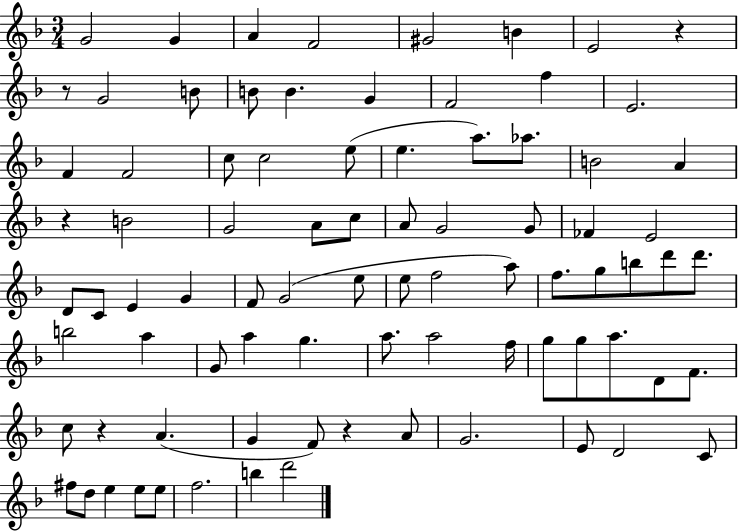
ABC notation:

X:1
T:
M:3/4
L:1/8
K:F
G4 G2 | A2 F4 | ^G4 =B2 | E4 z2 |
z G4 =B | =B =B3 G2 | F4 f2 | E6 |
F2 F4 | c c4 (e | e3 a3/2) _a3/2 | =B4 A2 |
z2 =B4 | G4 A c | A G4 G | _F2 E4 |
D C E2 G2 | F (G4 e | e f4 a) | f3/2 g =b d' d'3/2 |
=b4 a2 | G a2 g3 | a3/2 a4 f/2 | g g a3/2 D F3/2 |
c z2 (A3 | G2 F) z2 A | G6 | E D4 C |
^f d e2 e e | f6 | =b2 d'4 |]